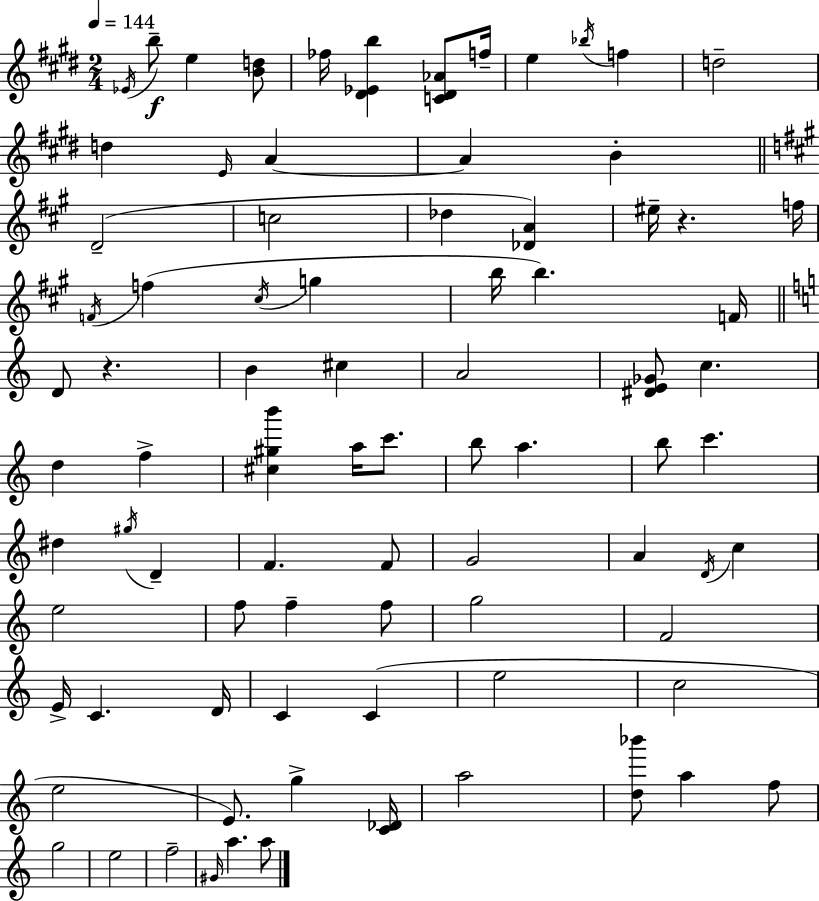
{
  \clef treble
  \numericTimeSignature
  \time 2/4
  \key e \major
  \tempo 4 = 144
  \acciaccatura { ees'16 }\f b''8-- e''4 <b' d''>8 | fes''16 <dis' ees' b''>4 <c' dis' aes'>8 f''16-- | e''4 \acciaccatura { bes''16 } f''4 | d''2-- | \break d''4 \grace { e'16 } a'4~ | a'4 b'4-. | \bar "||" \break \key a \major d'2--( | c''2 | des''4 <des' a'>4) | eis''16-- r4. f''16 | \break \acciaccatura { f'16 }( f''4 \acciaccatura { cis''16 } g''4 | b''16 b''4.) f'16 | \bar "||" \break \key c \major d'8 r4. | b'4 cis''4 | a'2 | <dis' e' ges'>8 c''4. | \break d''4 f''4-> | <cis'' gis'' b'''>4 a''16 c'''8. | b''8 a''4. | b''8 c'''4. | \break dis''4 \acciaccatura { gis''16 } d'4-- | f'4. f'8 | g'2 | a'4 \acciaccatura { d'16 } c''4 | \break e''2 | f''8 f''4-- f''8 | g''2 | f'2 | \break e'16-> c'4. d'16 | c'4 c'4( | e''2 | c''2 | \break e''2 | e'8.) g''4-> <c' des'>16 | a''2 | <d'' bes'''>8 a''4 f''8 | \break g''2 | e''2 | f''2-- | \grace { gis'16 } a''4. a''8 | \break \bar "|."
}